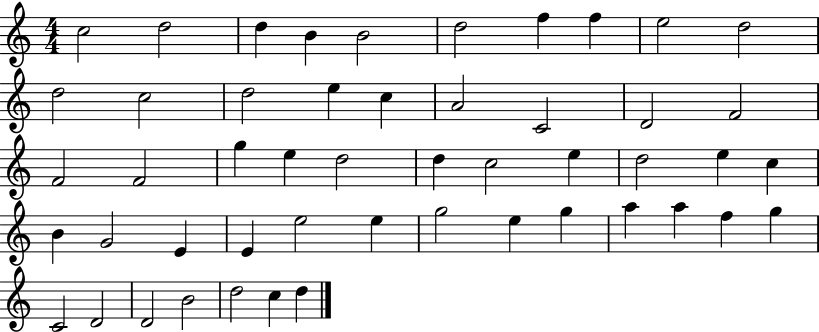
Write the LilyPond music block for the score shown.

{
  \clef treble
  \numericTimeSignature
  \time 4/4
  \key c \major
  c''2 d''2 | d''4 b'4 b'2 | d''2 f''4 f''4 | e''2 d''2 | \break d''2 c''2 | d''2 e''4 c''4 | a'2 c'2 | d'2 f'2 | \break f'2 f'2 | g''4 e''4 d''2 | d''4 c''2 e''4 | d''2 e''4 c''4 | \break b'4 g'2 e'4 | e'4 e''2 e''4 | g''2 e''4 g''4 | a''4 a''4 f''4 g''4 | \break c'2 d'2 | d'2 b'2 | d''2 c''4 d''4 | \bar "|."
}